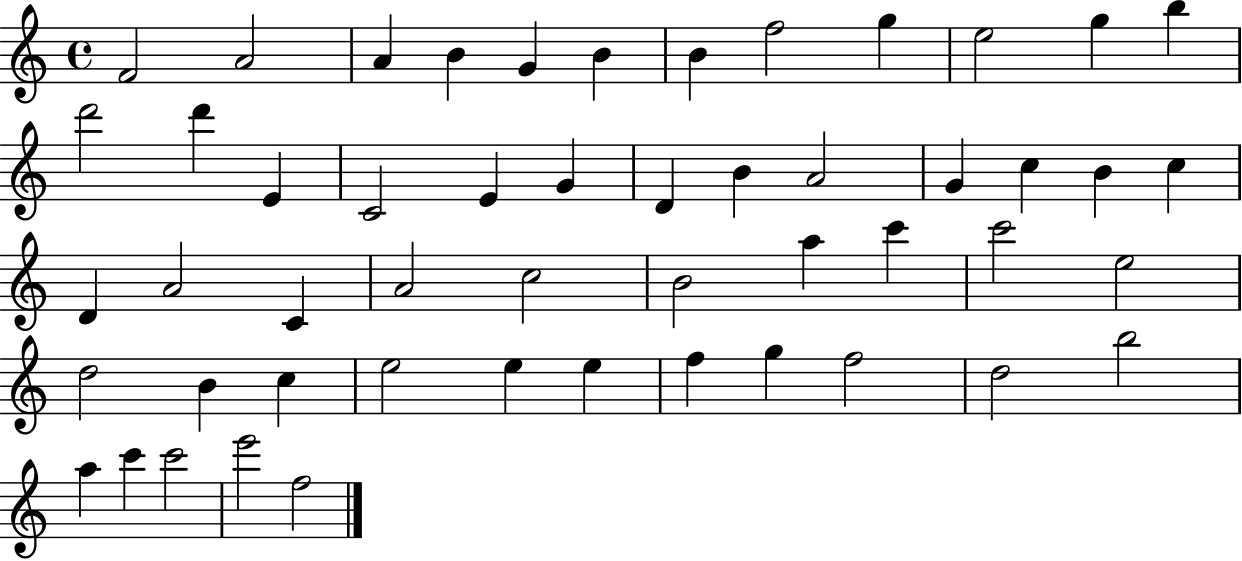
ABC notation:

X:1
T:
M:C
L:1/8
K:C
F4 A4 | A2 B2 G2 B2 | B2 f4 g2 | e4 g2 b2 |
d'4 d'2 E2 | C4 E2 G2 | D2 B2 A4 | G2 c2 B2 c2 |
D2 A4 C2 | A4 c4 | B4 a2 c'2 | c'4 e4 |
d4 B2 c2 | e4 e2 e2 | f2 g2 f4 | d4 b4 |
a2 c'2 c'4 | e'4 f4 |]